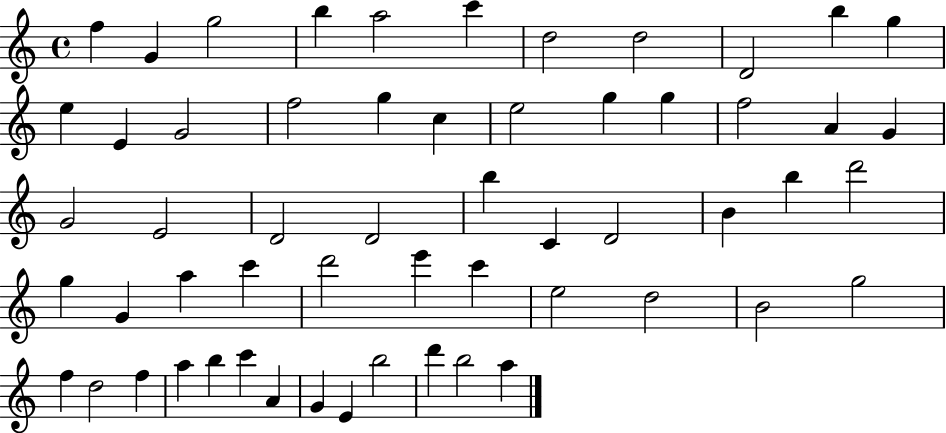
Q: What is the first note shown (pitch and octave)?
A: F5